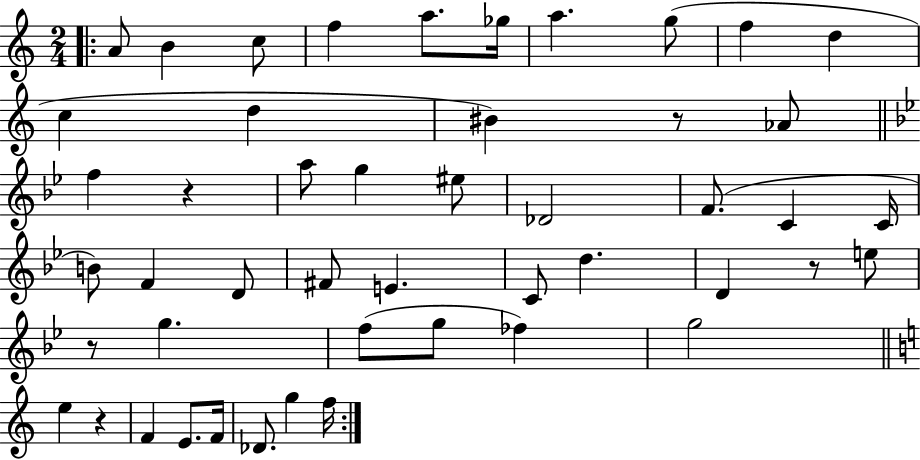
X:1
T:
M:2/4
L:1/8
K:C
|: A B2 c | f2 a3/2 _g/2 | a3 (g | f2 d2 |
c2 d2 | ^B2) z _A ||
K:Gm
f2 z2 | a g2 ^e | _D4 | (F3/2 C2 C/2 |
=B) F2 D | ^F =E3 | C d3 | D2 z =e |
z g3 | (f g _f2) | g4 ||
K:Am
e2 z2 | F2 E3/2 F/2 | _D3/2 g2 f/2 :|